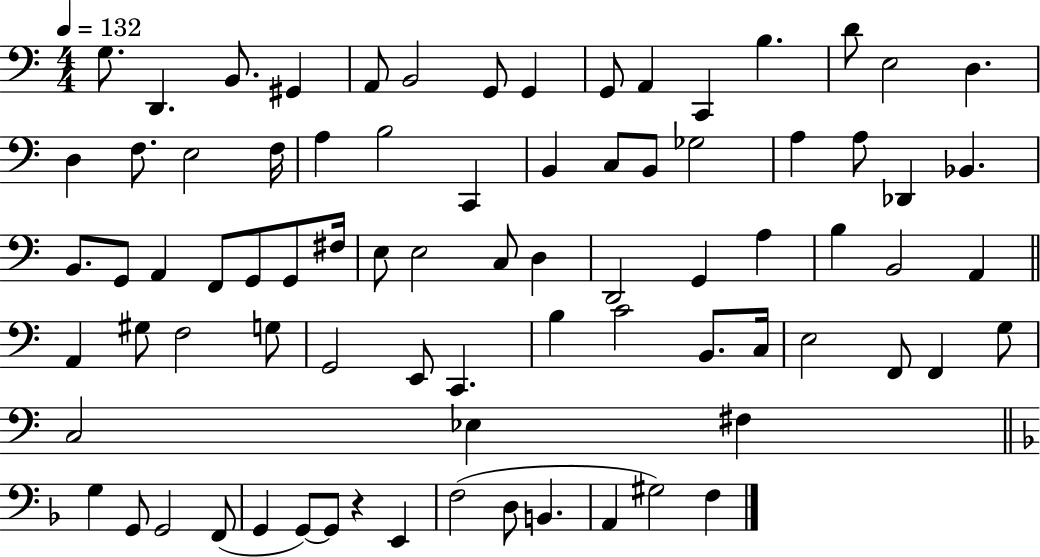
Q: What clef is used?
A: bass